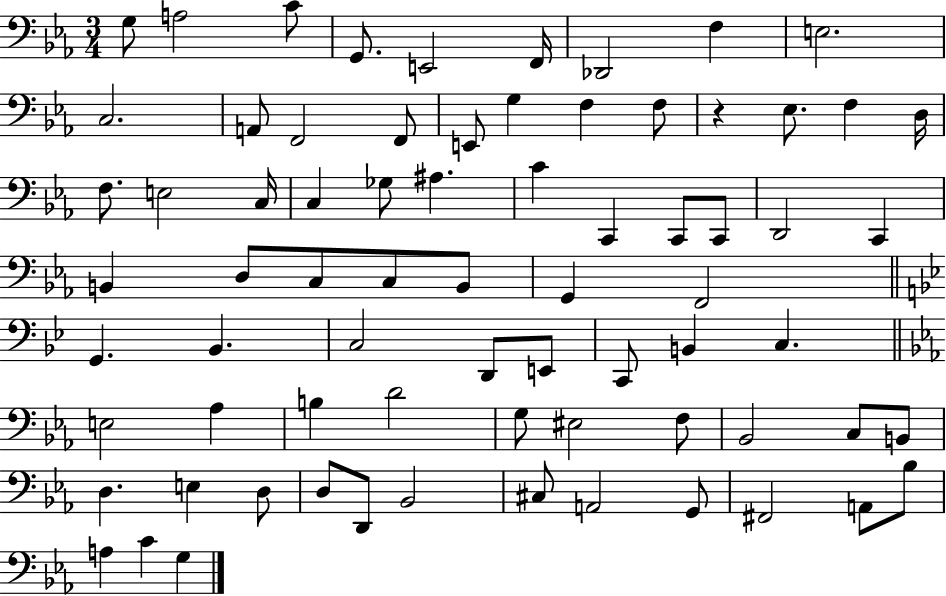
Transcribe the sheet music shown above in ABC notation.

X:1
T:
M:3/4
L:1/8
K:Eb clef=bass
G, =A,4 C | G,,3/2 =E,,4 F,,/2 | _D,,4 F,2 | =E,6 |
C,6 | =A,, F,,4 F,, | =E,, G,2 F,2 F, | z2 E,3/2 F,2 D,/2 |
F,3/2 =E,4 C,/2 | C,2 _G, ^A,3 | C2 C,,2 C,, C,, | D,,4 C,,2 |
=B,,2 D, C, C, =B,, | G,,2 F,,4 ||
K:Bb clef=bass
G,,3 B,,3 | C,4 D,, =E,, | C,, =B,,2 C,3 ||
K:Eb clef=bass
=E,4 A,2 | =B,2 D4 | G, ^E,4 F, | B,,4 C, =B,, |
D,3 =E,2 D, | D, D,, B,,4 | ^C, =A,,4 G,, | ^F,,4 =A,, B, |
=A,2 C2 G,2 |]